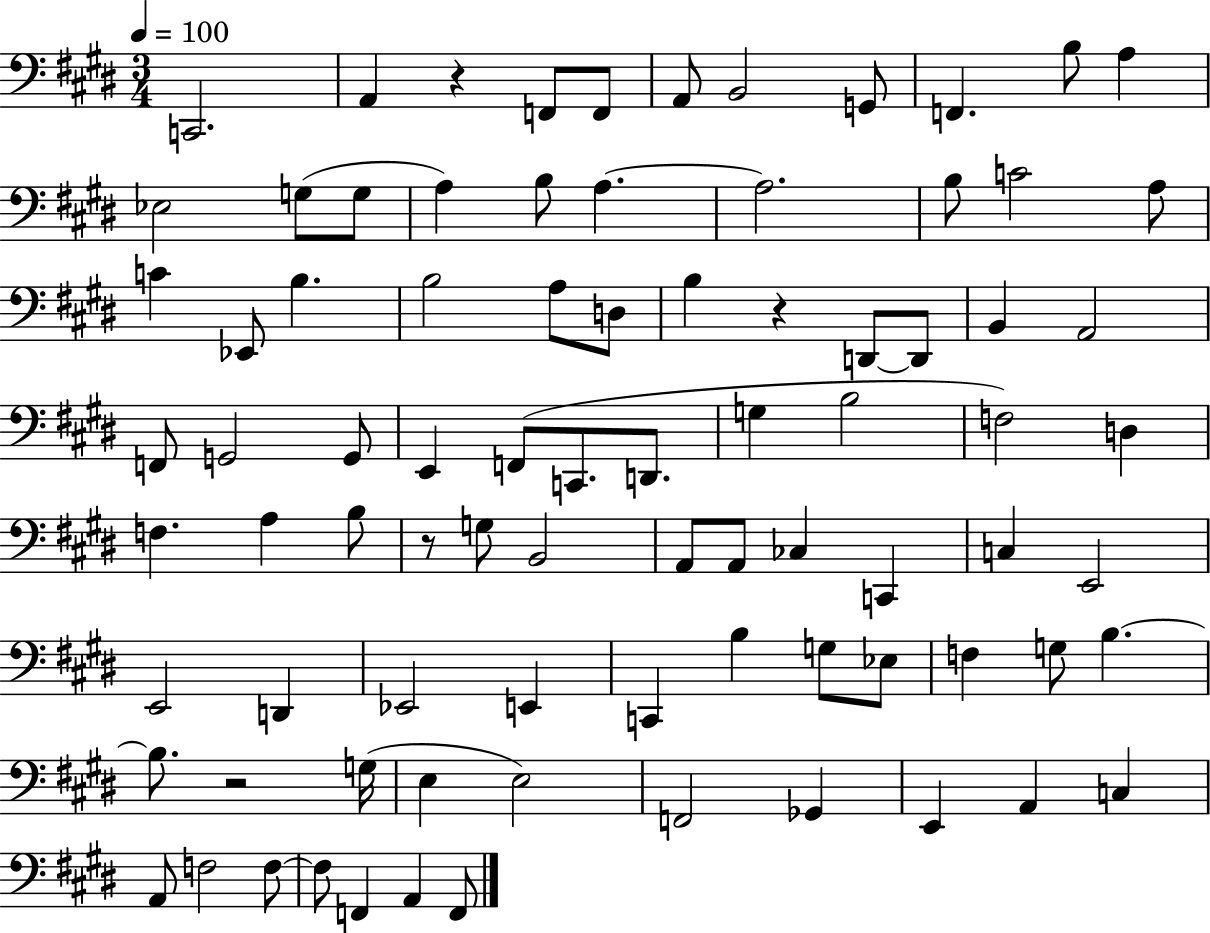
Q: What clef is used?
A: bass